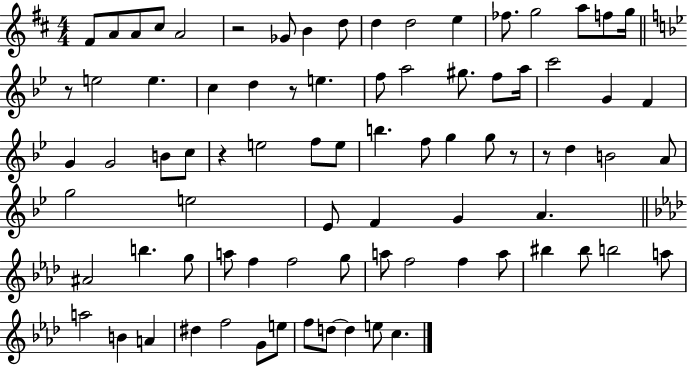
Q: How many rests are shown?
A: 6